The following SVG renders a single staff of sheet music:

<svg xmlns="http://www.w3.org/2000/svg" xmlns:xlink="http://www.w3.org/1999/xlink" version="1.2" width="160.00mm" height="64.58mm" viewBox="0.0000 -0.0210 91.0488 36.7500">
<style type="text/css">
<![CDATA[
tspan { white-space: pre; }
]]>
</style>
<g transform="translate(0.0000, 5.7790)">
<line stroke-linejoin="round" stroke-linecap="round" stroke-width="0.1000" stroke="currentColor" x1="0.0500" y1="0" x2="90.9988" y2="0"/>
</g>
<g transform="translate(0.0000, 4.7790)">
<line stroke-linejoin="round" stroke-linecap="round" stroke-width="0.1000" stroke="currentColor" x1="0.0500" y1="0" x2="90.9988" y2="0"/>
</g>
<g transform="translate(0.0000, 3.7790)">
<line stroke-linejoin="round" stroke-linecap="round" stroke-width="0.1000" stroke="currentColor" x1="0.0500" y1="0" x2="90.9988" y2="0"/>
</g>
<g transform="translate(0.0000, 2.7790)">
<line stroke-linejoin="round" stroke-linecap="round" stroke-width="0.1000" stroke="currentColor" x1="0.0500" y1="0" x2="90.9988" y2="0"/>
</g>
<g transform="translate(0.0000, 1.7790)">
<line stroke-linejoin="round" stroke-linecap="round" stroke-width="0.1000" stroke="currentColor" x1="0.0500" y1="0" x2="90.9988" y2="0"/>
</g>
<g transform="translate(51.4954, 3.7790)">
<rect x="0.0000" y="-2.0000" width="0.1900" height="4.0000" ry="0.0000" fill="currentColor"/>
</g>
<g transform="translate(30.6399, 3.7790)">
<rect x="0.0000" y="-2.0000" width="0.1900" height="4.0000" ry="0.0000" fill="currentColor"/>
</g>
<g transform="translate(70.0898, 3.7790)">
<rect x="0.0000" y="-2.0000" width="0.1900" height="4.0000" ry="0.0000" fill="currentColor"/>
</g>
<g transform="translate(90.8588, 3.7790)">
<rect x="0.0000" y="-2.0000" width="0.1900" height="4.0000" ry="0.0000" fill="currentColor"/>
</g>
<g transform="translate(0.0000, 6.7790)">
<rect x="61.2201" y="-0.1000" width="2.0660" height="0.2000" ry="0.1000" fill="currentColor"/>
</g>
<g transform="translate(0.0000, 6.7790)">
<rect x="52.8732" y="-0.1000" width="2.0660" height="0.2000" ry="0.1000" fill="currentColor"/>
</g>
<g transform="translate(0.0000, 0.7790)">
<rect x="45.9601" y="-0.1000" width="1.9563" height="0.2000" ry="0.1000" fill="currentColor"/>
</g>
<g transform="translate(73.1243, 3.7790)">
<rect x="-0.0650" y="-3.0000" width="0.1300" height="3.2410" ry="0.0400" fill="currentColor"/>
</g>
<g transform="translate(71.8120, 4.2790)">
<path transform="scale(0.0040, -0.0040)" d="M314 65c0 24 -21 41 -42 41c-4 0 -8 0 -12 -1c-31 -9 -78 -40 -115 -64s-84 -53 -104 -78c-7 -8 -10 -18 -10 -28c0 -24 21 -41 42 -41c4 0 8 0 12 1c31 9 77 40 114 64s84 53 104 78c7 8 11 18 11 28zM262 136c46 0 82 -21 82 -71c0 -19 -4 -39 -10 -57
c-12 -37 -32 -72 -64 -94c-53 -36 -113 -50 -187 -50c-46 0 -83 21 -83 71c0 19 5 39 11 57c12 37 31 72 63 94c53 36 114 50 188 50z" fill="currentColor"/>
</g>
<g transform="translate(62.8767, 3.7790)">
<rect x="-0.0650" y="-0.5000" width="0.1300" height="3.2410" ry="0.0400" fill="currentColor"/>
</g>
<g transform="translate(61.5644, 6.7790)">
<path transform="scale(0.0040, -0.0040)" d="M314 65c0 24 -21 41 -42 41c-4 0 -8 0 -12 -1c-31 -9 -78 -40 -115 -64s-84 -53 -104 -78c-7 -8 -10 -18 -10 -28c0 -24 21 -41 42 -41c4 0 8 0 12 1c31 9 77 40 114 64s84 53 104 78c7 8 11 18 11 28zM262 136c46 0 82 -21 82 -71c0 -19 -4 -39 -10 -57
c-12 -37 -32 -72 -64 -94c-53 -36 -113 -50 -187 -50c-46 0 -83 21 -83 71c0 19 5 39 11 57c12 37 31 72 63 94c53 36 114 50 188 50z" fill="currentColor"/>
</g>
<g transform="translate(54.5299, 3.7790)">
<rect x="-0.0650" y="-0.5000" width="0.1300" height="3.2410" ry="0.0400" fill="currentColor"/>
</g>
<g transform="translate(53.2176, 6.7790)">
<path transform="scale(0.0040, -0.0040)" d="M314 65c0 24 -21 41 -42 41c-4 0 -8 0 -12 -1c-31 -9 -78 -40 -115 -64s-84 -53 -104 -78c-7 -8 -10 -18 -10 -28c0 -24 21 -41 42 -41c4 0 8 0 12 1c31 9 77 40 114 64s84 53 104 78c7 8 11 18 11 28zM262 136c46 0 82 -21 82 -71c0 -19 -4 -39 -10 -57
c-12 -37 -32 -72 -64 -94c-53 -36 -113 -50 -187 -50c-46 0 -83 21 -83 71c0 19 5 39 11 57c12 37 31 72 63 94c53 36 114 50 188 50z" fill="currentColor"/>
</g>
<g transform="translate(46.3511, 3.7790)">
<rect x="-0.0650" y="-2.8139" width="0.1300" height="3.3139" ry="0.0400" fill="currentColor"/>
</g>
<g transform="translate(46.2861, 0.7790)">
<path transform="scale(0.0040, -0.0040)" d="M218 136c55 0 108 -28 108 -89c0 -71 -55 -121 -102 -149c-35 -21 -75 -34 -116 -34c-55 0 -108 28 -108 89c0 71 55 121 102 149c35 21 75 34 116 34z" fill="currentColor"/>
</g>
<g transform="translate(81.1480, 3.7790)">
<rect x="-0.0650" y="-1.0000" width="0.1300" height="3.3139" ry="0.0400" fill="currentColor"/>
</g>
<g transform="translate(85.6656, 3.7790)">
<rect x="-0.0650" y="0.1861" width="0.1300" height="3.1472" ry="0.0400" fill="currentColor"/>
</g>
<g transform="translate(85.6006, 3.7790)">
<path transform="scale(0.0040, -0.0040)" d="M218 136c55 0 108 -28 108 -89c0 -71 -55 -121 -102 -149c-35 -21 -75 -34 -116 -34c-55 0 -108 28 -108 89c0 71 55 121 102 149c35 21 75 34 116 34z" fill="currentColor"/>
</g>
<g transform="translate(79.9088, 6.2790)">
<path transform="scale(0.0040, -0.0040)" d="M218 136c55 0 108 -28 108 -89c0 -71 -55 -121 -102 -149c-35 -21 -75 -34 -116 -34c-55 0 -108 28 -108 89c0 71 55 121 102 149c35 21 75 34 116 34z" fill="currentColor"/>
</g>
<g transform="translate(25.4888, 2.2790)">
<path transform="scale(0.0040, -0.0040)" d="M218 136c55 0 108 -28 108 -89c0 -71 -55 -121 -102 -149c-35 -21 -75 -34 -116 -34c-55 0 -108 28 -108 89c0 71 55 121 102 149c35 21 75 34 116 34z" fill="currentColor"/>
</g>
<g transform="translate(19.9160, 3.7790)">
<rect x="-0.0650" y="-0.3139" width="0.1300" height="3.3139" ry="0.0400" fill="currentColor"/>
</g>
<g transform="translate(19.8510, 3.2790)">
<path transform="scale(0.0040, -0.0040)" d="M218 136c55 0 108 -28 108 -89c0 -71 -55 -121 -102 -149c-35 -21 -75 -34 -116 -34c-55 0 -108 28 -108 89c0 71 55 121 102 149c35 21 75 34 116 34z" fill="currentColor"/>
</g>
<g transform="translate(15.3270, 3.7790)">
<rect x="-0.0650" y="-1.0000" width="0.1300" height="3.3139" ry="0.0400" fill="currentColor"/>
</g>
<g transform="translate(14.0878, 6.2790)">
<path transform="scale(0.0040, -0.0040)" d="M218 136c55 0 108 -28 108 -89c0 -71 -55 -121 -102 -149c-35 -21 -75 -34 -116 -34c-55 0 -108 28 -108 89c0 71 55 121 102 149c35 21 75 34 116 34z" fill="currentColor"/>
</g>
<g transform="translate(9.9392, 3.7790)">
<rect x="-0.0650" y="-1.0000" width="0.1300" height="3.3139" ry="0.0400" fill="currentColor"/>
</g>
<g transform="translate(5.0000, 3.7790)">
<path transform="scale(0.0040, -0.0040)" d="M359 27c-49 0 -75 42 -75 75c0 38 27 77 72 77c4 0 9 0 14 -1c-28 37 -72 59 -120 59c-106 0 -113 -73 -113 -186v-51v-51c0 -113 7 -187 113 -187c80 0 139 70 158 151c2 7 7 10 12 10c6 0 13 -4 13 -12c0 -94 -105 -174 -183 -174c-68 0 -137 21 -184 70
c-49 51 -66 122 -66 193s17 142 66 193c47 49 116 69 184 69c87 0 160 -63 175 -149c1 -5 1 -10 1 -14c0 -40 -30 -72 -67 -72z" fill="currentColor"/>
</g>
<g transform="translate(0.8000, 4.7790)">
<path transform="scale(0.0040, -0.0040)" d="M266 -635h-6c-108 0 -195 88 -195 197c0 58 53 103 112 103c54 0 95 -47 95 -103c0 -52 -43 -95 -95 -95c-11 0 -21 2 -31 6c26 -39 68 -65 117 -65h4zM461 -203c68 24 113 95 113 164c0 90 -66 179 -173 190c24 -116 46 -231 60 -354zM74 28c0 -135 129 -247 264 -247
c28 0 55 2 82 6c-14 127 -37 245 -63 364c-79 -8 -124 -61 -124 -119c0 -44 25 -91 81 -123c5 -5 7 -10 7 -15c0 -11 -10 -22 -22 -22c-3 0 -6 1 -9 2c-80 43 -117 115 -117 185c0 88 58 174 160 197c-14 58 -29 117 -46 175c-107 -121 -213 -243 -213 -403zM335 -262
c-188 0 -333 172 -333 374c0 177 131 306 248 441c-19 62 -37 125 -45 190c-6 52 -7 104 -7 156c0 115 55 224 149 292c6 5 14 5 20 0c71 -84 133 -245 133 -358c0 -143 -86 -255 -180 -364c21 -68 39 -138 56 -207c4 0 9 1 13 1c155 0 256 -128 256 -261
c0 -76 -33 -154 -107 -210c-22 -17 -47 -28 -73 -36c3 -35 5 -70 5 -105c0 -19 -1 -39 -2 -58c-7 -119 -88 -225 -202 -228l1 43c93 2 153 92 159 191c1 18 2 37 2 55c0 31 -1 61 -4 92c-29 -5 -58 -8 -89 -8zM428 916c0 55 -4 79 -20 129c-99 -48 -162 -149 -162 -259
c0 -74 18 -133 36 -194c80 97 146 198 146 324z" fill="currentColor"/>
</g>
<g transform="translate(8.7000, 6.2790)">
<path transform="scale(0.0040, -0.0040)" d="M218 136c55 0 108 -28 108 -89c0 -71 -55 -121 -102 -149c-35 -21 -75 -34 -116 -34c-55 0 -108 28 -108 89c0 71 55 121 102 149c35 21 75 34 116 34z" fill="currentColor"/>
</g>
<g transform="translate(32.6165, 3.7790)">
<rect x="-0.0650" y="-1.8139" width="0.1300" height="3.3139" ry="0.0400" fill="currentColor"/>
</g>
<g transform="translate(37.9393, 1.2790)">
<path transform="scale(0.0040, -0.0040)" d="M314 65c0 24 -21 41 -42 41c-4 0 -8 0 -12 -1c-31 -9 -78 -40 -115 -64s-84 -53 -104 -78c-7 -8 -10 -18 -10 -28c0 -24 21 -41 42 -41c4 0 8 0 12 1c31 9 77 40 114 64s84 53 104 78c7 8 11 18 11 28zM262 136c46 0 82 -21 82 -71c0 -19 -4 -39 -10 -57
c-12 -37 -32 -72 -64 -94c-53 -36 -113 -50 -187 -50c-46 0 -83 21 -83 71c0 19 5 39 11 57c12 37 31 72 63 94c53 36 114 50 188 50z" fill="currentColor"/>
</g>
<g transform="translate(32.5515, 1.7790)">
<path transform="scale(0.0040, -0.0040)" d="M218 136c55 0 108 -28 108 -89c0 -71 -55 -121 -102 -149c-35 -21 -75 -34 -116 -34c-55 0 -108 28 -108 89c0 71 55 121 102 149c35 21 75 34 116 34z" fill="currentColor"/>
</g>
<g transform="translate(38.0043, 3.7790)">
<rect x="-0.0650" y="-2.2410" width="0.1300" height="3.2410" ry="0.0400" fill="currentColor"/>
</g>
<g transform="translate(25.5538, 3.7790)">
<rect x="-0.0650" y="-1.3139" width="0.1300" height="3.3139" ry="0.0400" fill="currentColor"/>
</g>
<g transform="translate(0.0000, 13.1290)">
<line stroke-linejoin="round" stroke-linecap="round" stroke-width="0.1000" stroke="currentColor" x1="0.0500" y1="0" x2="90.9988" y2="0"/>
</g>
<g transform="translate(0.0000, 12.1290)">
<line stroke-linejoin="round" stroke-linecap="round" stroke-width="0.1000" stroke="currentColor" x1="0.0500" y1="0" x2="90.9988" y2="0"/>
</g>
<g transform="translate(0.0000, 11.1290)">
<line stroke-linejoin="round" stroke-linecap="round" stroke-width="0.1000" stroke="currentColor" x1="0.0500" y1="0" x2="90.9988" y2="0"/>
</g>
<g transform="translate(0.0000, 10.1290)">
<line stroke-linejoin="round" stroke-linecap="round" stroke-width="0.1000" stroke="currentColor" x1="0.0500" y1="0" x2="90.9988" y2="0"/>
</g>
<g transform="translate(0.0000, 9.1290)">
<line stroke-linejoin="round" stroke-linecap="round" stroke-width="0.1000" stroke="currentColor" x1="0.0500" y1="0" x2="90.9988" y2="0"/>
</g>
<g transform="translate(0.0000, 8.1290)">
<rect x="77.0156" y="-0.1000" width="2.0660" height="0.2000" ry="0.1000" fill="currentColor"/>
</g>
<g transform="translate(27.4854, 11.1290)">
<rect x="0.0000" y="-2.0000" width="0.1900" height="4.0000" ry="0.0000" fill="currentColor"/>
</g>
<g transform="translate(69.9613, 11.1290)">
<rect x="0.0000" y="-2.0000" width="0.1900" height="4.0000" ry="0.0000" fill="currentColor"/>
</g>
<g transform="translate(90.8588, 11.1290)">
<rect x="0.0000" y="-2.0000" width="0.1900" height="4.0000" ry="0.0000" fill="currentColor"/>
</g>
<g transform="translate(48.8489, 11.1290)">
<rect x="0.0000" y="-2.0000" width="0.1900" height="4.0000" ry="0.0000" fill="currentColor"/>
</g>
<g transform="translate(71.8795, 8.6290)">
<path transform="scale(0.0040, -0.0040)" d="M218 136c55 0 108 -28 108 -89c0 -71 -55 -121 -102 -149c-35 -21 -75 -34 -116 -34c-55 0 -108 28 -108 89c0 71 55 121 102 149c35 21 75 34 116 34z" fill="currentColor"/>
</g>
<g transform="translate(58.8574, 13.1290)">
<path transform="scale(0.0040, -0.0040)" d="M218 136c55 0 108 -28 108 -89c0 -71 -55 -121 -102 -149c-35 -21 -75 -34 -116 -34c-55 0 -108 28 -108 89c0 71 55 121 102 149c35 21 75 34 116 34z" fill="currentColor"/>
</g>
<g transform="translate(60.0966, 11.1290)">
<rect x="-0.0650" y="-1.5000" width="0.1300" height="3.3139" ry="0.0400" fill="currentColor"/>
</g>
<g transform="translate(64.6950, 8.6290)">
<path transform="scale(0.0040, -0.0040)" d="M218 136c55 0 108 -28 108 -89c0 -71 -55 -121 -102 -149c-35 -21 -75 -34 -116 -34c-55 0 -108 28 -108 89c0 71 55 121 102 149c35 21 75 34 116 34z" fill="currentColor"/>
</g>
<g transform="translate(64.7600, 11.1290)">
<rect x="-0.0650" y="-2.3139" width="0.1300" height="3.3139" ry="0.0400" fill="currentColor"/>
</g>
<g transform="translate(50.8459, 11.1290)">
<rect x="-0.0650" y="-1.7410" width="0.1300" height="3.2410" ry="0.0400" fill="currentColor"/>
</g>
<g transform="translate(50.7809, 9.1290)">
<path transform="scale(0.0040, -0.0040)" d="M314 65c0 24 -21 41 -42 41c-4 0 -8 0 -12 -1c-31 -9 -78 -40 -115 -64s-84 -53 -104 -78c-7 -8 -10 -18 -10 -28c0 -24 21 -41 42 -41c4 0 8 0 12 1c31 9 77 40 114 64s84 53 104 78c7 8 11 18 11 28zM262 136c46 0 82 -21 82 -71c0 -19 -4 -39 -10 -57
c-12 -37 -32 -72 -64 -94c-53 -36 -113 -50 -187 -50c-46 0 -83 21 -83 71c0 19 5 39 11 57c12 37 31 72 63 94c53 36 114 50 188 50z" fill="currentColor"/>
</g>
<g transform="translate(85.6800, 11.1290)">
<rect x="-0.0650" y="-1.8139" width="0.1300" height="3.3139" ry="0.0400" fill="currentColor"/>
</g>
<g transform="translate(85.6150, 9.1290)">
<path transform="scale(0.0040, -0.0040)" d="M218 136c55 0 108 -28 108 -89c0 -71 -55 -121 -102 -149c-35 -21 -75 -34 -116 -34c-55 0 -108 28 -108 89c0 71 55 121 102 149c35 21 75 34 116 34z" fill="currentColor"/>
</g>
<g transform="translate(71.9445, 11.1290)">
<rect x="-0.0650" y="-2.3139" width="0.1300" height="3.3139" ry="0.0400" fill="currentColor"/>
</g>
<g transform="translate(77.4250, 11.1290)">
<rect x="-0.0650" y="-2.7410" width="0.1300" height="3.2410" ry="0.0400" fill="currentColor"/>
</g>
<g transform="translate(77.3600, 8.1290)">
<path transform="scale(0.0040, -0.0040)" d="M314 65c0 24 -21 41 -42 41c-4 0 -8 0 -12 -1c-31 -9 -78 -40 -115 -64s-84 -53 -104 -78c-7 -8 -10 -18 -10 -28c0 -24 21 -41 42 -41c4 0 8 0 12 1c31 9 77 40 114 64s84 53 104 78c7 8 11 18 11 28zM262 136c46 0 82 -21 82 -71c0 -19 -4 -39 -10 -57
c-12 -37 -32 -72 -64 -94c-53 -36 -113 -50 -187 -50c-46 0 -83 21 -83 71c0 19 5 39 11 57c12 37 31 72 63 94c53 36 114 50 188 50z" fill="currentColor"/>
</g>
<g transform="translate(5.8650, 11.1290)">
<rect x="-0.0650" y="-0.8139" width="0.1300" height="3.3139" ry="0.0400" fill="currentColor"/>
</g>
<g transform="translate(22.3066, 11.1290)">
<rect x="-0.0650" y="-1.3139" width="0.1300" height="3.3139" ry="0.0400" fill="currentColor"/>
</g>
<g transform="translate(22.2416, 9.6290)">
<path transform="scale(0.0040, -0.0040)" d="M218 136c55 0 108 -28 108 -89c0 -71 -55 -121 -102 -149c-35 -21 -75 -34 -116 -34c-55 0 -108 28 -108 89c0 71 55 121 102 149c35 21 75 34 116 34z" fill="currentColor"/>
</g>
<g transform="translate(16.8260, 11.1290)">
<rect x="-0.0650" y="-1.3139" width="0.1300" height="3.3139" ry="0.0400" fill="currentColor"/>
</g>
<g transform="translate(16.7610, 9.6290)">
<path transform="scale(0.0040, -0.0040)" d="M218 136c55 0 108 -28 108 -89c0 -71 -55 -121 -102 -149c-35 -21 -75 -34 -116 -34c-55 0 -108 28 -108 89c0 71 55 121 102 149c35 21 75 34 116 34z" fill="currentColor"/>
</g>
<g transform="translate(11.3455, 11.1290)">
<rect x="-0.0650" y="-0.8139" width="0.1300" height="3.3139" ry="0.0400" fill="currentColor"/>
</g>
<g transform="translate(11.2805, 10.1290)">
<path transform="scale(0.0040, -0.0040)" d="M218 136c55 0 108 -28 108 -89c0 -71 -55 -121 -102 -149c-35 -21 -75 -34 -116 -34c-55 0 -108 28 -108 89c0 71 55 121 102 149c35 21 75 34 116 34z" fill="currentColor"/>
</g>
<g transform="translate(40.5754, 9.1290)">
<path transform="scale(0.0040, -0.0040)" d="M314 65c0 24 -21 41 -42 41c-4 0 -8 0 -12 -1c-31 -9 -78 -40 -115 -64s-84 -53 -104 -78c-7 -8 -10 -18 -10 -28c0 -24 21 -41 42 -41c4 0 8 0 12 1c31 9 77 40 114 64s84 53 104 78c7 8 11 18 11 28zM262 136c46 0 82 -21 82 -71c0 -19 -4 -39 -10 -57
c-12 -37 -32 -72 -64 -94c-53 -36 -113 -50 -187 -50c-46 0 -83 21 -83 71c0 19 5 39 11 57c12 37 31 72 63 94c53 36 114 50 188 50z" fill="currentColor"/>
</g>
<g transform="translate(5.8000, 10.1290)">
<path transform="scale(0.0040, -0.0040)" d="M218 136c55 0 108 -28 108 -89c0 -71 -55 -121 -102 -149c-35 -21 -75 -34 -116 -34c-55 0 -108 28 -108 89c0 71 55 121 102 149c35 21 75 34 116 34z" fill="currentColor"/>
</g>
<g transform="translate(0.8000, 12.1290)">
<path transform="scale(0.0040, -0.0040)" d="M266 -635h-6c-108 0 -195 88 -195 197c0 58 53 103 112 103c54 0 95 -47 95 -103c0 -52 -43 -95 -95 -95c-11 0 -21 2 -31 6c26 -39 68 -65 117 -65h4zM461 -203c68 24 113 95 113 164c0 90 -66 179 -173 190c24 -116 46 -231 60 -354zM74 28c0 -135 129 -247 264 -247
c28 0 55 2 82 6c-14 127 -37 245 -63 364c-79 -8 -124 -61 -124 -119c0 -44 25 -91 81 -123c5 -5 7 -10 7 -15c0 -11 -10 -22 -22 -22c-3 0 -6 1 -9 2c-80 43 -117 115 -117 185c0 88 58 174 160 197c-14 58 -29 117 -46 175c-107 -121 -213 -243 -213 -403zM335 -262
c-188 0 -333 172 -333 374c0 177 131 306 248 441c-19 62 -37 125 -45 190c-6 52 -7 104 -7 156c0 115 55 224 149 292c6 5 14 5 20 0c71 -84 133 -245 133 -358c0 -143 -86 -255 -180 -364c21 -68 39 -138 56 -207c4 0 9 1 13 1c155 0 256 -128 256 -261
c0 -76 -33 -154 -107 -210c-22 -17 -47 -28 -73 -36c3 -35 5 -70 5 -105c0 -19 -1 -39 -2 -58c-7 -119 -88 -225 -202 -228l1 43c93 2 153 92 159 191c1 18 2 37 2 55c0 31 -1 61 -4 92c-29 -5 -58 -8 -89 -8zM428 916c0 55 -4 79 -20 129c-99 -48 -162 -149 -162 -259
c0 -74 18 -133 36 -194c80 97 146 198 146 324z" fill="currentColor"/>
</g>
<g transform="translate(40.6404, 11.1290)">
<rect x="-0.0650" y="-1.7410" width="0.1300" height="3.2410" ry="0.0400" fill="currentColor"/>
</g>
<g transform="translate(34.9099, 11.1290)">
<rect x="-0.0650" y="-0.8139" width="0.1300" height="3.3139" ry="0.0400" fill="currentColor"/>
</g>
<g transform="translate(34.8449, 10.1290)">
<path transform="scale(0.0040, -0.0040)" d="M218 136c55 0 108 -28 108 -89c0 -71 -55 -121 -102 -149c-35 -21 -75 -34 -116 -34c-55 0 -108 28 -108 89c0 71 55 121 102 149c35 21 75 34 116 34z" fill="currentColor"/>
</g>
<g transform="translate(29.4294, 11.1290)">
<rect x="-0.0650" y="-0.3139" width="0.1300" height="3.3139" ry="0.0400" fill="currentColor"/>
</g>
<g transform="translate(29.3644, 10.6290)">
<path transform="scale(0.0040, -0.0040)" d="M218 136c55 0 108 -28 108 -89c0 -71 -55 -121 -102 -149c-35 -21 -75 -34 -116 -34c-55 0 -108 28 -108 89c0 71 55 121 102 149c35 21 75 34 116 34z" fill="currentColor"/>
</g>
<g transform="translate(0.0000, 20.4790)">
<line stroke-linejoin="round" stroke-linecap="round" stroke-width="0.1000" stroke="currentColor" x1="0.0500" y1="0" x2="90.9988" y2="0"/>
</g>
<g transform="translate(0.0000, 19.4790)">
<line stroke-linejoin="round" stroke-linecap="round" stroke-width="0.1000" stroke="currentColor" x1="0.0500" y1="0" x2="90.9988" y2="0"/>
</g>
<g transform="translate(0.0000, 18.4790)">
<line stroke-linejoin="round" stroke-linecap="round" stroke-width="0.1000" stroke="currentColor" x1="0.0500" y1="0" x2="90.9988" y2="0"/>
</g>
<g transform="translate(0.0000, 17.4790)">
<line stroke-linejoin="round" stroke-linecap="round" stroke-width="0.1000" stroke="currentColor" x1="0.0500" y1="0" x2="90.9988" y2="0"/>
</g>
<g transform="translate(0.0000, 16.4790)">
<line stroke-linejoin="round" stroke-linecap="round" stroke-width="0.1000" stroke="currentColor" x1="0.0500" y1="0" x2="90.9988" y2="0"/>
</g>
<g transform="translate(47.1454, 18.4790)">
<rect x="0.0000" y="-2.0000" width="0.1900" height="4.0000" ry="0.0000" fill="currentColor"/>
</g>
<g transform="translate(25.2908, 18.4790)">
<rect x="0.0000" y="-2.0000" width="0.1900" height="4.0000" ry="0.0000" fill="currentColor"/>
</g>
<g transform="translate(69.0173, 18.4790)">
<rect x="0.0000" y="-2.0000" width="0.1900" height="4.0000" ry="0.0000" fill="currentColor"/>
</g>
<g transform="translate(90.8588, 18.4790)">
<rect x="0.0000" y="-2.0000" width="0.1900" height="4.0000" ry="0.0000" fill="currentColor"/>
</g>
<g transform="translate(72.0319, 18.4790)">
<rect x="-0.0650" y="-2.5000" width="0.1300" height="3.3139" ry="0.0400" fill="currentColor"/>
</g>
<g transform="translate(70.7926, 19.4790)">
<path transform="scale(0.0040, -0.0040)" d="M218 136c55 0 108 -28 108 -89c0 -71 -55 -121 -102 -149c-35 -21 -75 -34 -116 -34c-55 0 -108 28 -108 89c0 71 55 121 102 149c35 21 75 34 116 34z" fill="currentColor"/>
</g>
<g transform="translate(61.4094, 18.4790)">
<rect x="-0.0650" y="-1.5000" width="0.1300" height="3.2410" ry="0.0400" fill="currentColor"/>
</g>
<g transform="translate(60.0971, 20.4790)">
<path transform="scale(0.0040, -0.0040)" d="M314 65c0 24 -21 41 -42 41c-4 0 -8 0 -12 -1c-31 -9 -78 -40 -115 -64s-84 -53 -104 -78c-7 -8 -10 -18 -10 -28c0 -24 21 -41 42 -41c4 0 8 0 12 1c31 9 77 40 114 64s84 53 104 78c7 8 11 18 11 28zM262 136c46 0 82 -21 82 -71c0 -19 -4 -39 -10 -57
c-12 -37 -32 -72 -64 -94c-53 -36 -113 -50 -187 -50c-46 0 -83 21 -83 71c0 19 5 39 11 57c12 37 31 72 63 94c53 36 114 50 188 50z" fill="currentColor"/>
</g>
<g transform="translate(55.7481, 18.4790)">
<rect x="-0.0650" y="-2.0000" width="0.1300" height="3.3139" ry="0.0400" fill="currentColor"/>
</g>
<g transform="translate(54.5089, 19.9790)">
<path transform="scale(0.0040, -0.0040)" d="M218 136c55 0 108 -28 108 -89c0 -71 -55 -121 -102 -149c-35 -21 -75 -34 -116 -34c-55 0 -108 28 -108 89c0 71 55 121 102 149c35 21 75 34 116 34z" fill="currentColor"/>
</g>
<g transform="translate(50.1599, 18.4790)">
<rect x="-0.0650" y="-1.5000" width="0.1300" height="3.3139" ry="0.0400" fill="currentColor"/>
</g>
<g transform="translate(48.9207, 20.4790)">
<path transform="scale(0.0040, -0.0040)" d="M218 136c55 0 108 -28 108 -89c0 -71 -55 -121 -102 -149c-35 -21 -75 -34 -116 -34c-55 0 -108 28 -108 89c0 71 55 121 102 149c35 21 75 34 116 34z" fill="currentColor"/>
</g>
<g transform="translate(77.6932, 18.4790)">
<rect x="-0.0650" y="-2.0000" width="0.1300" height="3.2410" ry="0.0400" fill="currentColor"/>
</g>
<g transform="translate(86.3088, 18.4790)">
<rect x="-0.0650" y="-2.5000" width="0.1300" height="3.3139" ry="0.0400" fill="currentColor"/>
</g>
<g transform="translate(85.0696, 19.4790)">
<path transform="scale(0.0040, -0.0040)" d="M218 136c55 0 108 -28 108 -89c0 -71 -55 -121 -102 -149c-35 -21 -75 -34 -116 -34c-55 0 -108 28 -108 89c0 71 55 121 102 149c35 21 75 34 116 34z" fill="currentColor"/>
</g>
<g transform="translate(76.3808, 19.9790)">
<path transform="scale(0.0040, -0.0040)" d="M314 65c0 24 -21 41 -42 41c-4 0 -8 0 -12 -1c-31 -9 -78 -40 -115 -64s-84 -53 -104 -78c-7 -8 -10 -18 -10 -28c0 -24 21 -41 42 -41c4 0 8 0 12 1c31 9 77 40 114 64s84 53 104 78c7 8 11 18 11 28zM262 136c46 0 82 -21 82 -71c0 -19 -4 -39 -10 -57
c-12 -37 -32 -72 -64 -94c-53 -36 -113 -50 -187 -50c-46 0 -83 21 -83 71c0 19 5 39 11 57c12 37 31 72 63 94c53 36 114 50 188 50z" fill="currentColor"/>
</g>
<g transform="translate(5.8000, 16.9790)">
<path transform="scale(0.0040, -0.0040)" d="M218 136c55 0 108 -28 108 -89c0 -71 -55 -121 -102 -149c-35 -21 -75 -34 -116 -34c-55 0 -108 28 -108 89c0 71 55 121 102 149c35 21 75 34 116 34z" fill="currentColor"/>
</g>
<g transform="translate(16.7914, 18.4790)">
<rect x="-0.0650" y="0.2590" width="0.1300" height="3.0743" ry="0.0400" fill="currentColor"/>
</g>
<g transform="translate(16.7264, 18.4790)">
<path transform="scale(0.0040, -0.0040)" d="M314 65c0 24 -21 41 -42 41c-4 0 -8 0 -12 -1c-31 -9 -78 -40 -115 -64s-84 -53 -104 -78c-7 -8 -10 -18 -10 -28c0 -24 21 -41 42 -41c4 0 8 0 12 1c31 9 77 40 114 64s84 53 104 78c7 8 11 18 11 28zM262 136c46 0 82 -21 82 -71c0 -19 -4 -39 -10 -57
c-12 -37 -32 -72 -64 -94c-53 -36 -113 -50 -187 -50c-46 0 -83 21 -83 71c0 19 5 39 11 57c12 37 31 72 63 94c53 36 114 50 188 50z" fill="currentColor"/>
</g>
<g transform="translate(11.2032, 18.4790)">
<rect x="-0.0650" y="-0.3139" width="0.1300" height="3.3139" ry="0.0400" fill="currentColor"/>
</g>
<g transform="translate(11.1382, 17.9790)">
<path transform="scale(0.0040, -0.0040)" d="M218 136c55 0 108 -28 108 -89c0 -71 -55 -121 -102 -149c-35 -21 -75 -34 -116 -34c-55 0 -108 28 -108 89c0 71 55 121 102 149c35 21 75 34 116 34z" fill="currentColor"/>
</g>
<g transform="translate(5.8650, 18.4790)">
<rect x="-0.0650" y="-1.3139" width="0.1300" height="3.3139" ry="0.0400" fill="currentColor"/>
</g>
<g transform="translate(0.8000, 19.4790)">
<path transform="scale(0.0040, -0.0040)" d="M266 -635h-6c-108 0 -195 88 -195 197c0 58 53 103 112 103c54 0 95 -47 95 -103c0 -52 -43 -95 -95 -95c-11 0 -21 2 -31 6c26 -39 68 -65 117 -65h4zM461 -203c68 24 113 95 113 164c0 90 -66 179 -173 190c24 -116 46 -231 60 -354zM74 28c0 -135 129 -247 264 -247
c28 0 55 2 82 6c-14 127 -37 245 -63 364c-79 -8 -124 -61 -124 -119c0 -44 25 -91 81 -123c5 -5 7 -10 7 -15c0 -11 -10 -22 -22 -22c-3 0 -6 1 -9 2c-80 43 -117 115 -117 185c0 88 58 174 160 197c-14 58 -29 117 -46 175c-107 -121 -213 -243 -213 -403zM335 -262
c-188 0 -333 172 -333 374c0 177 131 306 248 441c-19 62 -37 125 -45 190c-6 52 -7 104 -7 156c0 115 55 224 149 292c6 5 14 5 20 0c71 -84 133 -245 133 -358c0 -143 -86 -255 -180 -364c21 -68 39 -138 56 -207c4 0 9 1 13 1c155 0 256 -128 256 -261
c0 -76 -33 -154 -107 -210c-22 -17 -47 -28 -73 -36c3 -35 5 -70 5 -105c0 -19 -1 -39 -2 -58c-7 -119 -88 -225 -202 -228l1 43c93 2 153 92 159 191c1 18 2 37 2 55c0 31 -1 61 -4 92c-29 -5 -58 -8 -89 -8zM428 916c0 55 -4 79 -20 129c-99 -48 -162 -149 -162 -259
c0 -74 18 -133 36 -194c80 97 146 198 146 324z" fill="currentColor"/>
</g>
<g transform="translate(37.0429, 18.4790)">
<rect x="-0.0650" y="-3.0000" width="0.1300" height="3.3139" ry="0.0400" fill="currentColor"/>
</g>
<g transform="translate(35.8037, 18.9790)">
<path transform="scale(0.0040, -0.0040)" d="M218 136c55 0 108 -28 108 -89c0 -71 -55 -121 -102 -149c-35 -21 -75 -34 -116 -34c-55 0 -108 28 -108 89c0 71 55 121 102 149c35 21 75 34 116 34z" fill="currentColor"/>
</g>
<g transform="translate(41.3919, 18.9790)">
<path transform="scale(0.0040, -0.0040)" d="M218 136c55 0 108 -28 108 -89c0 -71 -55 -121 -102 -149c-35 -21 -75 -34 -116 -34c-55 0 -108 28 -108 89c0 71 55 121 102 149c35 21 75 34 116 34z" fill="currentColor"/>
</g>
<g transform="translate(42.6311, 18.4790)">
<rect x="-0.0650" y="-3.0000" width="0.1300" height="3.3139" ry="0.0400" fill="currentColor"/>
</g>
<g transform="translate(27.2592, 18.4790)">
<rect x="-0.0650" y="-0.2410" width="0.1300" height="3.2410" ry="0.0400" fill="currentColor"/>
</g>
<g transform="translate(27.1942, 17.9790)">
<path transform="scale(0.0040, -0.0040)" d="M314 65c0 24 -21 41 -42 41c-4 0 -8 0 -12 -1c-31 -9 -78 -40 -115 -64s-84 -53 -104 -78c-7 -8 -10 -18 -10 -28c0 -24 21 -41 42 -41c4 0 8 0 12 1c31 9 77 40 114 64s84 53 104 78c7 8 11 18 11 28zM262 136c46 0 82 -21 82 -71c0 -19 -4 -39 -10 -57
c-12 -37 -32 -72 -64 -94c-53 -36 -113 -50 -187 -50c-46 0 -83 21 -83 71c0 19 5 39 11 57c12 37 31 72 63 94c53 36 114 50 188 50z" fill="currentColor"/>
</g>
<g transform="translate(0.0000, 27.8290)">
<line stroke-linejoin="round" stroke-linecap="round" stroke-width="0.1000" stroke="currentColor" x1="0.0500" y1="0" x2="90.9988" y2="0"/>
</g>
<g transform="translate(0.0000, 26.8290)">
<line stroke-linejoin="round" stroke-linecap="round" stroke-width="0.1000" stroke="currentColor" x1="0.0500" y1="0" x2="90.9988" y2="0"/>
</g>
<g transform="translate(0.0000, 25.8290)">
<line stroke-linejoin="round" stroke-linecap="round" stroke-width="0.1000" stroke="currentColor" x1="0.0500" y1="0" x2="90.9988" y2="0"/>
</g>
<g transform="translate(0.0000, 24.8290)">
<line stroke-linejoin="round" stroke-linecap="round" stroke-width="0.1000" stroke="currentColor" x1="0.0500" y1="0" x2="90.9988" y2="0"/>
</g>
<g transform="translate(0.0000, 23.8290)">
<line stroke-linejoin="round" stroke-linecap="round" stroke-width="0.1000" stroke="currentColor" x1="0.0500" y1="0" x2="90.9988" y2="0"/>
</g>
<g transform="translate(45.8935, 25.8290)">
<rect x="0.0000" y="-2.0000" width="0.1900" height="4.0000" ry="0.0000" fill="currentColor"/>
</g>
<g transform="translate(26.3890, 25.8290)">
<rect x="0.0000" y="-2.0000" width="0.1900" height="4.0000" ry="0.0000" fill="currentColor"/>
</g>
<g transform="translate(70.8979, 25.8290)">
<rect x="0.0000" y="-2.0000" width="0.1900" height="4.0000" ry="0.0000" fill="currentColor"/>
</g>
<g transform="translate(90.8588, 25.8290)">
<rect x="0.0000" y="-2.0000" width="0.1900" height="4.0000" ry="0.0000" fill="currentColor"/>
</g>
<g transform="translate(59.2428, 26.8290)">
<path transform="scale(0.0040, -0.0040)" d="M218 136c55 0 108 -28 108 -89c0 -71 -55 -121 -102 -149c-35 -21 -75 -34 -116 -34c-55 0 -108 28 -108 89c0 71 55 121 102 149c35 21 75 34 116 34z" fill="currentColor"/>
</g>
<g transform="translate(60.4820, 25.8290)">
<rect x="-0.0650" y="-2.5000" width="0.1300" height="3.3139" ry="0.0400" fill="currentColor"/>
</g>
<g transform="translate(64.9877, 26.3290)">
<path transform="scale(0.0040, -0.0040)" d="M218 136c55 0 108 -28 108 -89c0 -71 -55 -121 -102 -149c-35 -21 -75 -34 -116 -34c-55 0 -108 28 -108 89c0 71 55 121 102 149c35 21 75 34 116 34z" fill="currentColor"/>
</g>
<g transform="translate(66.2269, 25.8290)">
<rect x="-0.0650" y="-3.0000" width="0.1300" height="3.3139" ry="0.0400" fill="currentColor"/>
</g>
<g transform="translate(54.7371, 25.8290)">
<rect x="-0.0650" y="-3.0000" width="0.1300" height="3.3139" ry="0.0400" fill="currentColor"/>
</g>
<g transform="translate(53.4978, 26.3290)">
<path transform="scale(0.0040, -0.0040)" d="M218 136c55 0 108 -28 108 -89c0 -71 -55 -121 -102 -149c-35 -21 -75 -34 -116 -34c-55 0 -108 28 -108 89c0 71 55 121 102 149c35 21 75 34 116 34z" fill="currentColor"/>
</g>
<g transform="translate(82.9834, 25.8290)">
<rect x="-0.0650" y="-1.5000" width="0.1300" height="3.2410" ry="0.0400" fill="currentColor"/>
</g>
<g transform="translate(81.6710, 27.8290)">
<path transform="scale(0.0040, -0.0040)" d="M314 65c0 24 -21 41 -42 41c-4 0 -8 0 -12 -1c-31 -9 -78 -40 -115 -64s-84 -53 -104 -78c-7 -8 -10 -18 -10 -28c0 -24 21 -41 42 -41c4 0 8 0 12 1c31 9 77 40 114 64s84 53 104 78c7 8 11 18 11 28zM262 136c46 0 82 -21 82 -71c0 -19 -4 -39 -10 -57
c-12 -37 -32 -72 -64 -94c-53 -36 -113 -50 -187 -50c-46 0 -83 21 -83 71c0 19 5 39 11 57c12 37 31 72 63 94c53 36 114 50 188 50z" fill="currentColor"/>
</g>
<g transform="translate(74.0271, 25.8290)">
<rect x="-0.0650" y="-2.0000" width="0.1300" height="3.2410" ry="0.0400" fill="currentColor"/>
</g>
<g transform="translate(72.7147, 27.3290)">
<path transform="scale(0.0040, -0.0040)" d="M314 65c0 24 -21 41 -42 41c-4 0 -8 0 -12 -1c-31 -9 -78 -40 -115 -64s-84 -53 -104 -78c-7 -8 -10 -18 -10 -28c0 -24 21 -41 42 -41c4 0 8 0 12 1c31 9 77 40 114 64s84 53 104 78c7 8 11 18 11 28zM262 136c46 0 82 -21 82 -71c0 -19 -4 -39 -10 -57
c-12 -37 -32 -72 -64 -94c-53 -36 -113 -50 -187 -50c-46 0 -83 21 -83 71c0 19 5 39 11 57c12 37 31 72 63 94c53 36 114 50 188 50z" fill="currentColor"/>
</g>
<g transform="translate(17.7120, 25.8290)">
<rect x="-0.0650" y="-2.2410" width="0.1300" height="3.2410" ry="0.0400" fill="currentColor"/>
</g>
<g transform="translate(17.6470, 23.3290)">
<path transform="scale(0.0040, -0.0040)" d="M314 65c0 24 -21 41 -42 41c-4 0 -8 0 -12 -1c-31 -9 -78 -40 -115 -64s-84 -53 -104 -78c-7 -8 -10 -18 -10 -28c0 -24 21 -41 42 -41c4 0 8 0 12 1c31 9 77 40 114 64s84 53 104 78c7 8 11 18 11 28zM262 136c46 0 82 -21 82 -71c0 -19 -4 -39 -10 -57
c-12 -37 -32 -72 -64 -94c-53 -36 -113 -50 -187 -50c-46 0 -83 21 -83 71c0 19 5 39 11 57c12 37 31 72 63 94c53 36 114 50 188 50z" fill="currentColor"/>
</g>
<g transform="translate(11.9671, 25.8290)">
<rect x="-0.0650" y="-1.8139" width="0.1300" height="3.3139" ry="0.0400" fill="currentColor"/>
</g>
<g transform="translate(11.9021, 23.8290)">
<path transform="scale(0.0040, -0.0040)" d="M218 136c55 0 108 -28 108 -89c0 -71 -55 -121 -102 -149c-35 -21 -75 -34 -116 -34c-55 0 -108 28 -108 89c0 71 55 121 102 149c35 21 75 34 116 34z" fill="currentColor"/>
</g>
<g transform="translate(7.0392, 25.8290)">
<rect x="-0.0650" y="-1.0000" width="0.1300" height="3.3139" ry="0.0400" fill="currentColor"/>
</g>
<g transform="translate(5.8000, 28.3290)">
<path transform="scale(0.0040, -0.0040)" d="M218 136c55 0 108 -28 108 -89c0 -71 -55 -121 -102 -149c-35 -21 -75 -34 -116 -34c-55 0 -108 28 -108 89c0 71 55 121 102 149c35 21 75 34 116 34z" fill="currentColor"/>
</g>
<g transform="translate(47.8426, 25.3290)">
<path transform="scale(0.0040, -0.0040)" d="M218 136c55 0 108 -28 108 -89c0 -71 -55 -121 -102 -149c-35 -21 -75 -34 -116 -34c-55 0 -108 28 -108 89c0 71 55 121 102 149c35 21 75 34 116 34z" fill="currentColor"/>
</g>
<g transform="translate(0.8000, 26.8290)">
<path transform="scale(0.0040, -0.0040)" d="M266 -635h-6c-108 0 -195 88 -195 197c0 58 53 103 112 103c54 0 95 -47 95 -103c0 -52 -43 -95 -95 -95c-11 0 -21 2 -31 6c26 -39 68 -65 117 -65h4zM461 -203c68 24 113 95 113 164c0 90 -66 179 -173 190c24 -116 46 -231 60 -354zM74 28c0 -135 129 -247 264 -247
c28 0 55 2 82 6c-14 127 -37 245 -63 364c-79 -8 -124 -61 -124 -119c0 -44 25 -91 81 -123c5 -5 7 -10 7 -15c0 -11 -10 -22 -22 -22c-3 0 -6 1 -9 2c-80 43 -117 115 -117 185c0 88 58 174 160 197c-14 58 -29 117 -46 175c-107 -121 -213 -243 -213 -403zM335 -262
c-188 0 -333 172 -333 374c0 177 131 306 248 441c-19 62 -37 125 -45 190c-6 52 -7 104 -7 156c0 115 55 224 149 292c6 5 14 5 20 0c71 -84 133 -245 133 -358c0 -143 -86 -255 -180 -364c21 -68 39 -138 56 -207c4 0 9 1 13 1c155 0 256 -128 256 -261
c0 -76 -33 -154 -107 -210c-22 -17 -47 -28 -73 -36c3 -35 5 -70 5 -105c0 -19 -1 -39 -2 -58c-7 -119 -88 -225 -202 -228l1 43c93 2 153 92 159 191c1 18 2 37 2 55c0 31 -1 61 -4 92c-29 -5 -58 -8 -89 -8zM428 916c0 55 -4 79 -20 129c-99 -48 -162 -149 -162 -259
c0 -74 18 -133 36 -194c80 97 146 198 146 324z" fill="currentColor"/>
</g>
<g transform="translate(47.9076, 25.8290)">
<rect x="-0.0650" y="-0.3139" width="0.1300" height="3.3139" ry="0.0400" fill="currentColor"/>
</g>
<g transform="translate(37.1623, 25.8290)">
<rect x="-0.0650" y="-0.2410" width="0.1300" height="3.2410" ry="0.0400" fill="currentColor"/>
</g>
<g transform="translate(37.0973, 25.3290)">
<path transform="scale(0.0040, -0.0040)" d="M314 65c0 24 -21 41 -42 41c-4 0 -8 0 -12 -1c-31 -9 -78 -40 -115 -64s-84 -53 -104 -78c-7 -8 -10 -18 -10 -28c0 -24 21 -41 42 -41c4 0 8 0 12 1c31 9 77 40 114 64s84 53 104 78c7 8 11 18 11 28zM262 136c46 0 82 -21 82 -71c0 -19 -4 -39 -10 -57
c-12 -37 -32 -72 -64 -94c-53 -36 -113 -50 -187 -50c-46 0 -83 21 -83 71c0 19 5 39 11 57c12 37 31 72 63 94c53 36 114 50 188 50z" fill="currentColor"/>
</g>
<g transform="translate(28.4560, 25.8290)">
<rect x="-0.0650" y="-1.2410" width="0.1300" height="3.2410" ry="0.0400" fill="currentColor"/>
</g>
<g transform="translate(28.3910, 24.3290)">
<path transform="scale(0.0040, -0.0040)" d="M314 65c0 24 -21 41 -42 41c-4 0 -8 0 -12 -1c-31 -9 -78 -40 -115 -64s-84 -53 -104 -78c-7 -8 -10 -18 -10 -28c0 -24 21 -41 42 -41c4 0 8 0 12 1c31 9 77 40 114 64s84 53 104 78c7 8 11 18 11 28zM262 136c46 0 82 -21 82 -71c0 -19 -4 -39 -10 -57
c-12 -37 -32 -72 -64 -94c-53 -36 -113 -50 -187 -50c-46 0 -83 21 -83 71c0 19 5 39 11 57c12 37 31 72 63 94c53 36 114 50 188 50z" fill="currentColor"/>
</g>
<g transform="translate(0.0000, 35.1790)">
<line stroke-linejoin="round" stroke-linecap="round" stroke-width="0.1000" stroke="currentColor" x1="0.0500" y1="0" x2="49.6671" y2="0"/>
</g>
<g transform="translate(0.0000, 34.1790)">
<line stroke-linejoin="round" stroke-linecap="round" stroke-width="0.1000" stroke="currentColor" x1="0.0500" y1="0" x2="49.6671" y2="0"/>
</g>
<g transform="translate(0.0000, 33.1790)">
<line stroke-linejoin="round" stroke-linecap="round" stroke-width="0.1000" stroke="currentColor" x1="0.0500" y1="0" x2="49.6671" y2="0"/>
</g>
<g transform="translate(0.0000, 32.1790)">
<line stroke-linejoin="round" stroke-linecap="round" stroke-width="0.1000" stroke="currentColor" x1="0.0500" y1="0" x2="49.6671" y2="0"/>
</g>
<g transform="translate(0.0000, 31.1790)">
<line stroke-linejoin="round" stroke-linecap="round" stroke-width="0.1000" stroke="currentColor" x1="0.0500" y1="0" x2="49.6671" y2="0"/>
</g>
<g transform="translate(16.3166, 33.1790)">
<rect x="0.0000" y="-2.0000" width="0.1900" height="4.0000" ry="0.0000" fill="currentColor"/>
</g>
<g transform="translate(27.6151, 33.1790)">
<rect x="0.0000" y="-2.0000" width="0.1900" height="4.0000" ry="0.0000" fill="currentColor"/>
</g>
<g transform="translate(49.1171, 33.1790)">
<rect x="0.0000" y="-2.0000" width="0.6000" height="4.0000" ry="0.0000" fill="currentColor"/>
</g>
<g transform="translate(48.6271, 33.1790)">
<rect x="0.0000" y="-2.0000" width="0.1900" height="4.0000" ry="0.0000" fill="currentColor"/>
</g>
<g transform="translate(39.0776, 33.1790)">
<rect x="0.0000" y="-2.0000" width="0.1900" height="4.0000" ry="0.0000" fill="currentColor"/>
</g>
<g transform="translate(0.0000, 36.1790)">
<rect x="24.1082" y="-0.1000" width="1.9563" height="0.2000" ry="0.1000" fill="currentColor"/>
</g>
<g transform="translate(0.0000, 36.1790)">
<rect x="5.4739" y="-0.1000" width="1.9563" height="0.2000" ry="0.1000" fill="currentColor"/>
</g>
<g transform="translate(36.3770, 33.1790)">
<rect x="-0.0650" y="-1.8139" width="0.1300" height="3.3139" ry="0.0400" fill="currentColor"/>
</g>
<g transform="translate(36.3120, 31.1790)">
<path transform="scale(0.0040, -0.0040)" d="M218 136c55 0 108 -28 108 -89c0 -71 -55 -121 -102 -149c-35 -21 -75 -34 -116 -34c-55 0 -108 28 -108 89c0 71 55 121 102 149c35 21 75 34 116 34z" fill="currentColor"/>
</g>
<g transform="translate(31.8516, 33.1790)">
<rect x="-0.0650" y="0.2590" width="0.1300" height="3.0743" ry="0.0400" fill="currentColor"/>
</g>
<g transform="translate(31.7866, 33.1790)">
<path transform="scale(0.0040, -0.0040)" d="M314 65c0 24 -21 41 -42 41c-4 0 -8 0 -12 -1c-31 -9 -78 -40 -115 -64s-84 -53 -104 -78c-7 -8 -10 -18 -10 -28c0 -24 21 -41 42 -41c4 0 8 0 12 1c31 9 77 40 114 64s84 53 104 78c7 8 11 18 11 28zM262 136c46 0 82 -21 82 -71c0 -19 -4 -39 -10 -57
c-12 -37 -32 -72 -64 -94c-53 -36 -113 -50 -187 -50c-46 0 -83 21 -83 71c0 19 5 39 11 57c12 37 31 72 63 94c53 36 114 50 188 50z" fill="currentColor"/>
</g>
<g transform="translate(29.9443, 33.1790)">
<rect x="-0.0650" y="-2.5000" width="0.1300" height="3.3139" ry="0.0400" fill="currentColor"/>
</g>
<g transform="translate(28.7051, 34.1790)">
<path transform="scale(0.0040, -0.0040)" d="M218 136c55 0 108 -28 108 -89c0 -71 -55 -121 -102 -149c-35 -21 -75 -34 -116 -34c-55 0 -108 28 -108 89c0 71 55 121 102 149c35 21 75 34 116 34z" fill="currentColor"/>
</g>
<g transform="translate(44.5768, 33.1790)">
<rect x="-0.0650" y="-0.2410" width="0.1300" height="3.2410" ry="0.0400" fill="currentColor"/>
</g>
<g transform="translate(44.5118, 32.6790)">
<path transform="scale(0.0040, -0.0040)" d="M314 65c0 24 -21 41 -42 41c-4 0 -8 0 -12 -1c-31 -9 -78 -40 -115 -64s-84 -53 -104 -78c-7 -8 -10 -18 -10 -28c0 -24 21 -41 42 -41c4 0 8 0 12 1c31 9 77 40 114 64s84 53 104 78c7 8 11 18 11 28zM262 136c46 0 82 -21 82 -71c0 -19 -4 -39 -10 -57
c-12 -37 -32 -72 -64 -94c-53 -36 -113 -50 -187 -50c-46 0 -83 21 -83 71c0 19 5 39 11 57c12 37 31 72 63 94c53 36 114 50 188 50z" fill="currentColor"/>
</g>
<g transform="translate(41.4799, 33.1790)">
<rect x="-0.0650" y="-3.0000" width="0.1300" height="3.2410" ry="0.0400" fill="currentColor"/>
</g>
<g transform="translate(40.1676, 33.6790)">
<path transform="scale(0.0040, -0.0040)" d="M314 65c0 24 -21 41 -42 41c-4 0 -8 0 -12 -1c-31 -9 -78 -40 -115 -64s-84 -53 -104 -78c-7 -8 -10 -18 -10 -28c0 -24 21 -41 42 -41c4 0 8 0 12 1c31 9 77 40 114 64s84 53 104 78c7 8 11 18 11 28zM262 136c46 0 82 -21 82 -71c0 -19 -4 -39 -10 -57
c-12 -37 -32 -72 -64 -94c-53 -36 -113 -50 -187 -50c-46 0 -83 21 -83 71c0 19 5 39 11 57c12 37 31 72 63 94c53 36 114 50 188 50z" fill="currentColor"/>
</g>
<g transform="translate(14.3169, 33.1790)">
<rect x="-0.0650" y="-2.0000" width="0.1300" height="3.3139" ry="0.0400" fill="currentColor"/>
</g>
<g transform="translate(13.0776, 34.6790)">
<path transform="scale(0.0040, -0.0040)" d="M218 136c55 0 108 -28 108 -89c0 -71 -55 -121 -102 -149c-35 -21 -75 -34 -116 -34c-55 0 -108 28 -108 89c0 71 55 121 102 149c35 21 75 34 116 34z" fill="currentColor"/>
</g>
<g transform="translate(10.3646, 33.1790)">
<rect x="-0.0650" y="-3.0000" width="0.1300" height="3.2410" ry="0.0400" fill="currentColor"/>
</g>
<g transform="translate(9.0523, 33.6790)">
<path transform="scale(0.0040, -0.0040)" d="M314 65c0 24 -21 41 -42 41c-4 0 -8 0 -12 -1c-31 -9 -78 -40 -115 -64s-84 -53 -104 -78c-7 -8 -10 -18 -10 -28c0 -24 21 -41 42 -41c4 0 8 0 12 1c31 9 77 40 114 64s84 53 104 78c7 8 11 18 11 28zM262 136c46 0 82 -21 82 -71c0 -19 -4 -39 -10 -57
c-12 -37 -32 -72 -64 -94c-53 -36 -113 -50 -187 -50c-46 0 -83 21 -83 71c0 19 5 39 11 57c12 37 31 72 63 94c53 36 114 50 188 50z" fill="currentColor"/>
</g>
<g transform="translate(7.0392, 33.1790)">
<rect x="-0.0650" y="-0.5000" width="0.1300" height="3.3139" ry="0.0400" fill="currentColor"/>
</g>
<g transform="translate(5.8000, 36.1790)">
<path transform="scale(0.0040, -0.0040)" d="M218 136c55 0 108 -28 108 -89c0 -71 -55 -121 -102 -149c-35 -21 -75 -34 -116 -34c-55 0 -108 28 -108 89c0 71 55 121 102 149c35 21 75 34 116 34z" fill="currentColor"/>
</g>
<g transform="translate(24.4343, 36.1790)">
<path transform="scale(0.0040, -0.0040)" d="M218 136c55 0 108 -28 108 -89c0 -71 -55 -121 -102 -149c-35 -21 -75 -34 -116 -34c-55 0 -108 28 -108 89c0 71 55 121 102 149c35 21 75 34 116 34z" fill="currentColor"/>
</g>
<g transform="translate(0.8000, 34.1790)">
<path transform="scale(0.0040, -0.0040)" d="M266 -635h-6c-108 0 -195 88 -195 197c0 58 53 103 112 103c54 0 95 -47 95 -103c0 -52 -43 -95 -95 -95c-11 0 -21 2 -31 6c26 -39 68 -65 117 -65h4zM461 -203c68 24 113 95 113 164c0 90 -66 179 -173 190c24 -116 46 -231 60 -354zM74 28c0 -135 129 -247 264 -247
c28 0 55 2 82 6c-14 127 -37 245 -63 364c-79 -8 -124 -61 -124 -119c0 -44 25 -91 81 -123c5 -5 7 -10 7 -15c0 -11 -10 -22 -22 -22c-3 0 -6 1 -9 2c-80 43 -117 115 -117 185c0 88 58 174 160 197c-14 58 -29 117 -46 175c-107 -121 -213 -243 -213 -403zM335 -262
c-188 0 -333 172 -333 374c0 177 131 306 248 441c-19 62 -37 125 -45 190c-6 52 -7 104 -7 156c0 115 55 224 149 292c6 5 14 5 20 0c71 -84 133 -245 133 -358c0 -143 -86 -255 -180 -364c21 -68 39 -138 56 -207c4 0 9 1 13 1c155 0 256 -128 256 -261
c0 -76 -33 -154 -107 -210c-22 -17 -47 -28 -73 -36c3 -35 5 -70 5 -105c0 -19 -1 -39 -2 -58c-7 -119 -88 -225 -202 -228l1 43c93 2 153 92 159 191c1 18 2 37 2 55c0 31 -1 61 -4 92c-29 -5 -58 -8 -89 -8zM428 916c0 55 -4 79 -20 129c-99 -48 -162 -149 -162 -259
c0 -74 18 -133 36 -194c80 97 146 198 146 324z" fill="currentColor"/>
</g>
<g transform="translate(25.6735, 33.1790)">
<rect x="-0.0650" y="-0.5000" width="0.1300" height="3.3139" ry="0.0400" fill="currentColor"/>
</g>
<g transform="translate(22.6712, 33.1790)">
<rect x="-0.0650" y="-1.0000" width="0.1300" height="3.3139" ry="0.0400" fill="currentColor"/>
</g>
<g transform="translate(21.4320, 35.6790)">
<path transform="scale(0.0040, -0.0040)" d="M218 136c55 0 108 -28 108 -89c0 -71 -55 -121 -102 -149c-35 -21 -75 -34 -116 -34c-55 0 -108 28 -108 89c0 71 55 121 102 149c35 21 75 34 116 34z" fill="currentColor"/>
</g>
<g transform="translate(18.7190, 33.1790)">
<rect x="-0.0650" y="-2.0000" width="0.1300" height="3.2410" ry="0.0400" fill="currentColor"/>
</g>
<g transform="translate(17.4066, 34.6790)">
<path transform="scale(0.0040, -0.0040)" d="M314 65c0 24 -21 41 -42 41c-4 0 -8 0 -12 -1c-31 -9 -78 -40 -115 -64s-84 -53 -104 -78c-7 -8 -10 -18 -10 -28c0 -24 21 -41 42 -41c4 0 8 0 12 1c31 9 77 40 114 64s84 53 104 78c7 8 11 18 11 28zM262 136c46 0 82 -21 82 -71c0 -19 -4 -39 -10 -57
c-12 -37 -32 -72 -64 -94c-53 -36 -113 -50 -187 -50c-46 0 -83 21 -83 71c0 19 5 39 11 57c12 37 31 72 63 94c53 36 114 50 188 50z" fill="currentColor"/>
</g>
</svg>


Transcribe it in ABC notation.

X:1
T:
M:C
L:1/8
K:C
D2 D2 c2 e2 | f2 g4 a2 | C4 C4 | A4 D2 B2 |
d2 d2 e2 e2 | c2 d2 f4 | f4 E2 g2 | g2 a4 f2 |
e2 c2 B4 | c4 A2 A2 | E2 F2 E4 | G2 F4 G2 |
D2 f2 g4 | e4 c4 | c2 A2 G2 A2 | F4 E4 |
C2 A4 F2 | F4 D2 C2 | G2 B4 f2 | A4 c4 |]